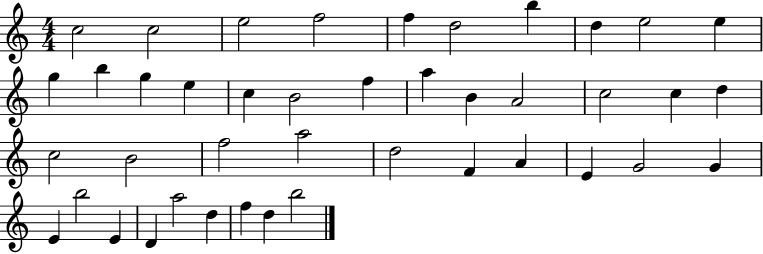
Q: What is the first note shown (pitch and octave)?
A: C5